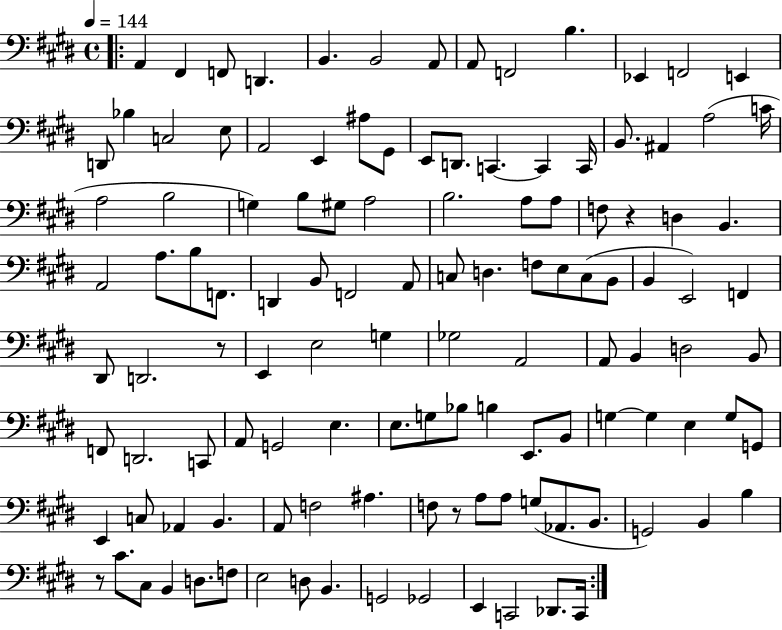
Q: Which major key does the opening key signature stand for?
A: E major